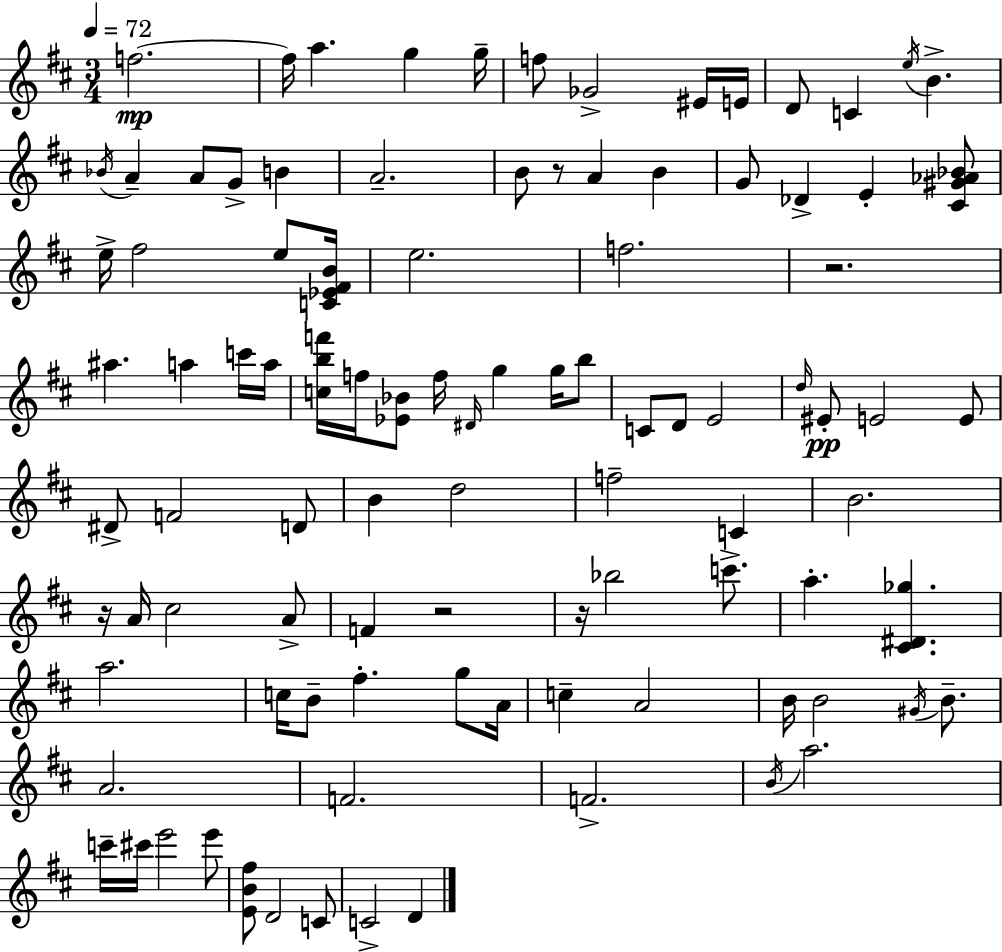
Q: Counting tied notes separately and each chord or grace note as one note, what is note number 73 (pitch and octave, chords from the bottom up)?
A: A4